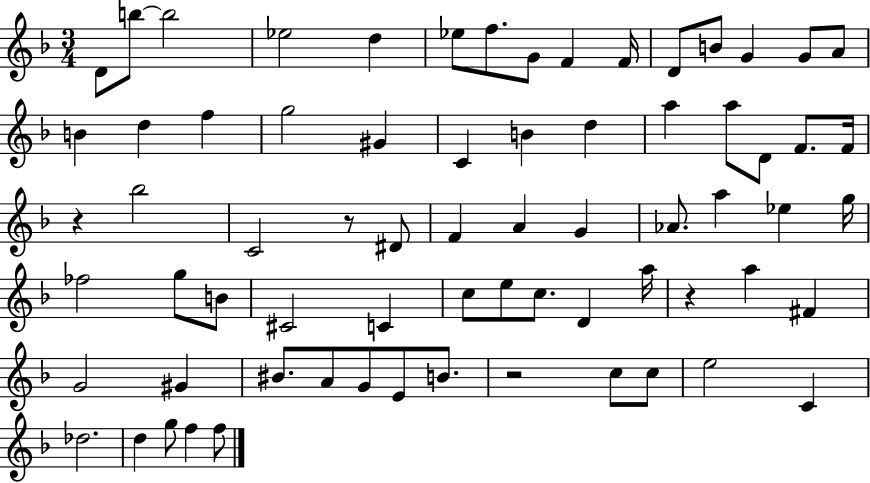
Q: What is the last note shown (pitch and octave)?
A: F5